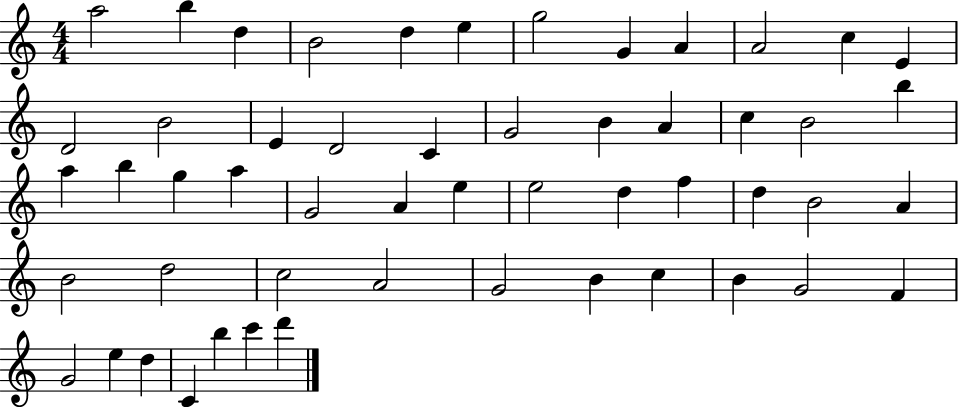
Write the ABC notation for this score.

X:1
T:
M:4/4
L:1/8
K:C
a4 b2 d2 | B4 d2 e2 | g4 G2 A2 | A4 c2 E2 |
D4 B4 | E2 D4 C2 | G4 B2 A2 | c2 B4 b2 |
a2 b2 g2 a2 | G4 A2 e2 | e4 d2 f2 | d2 B4 A2 |
B4 d4 | c4 A4 | G4 B2 c2 | B2 G4 F2 |
G4 e2 d2 | C2 b2 c'2 d'2 |]